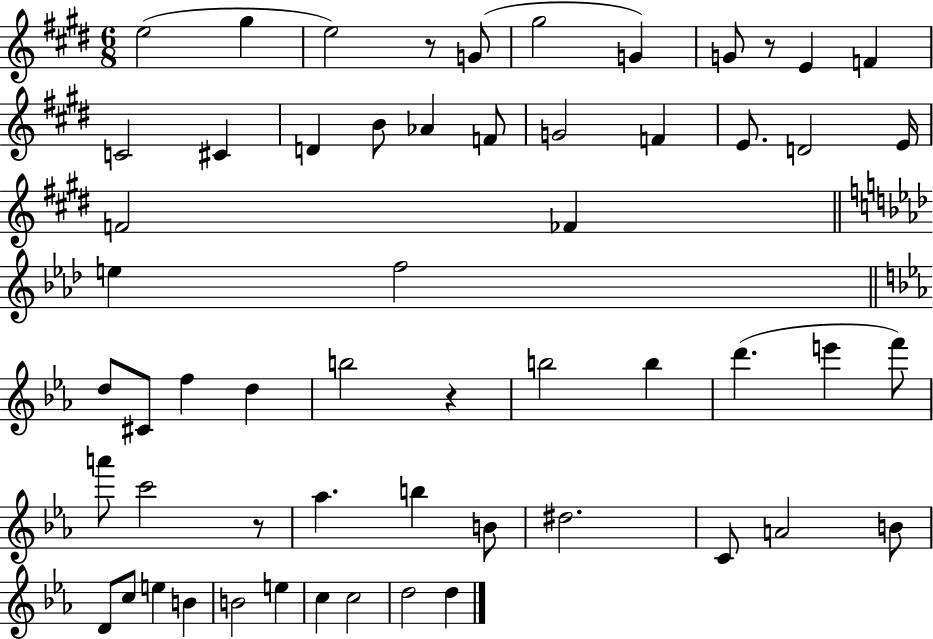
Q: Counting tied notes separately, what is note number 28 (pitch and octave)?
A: D5